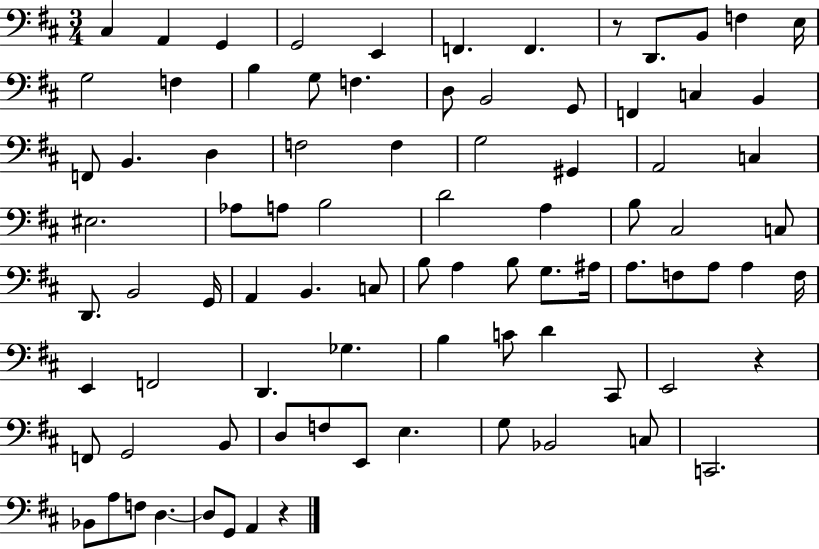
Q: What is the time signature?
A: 3/4